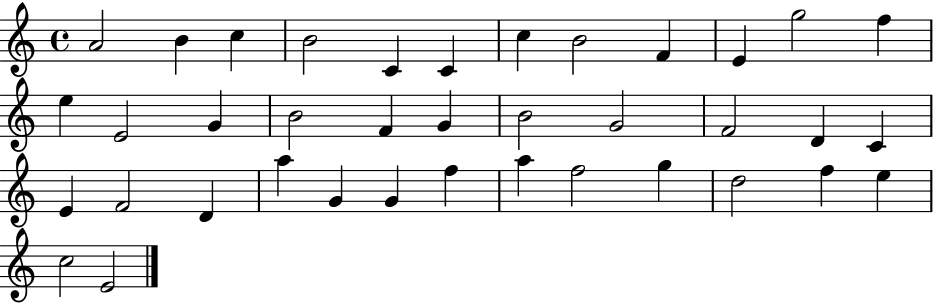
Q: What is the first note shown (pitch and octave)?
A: A4